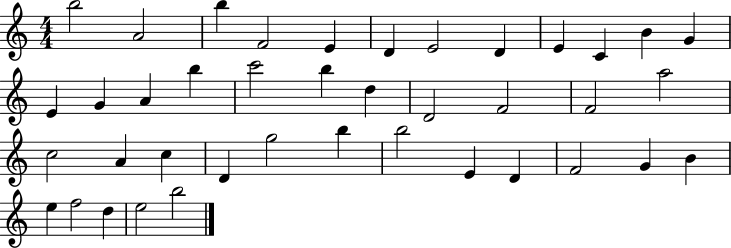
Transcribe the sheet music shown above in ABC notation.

X:1
T:
M:4/4
L:1/8
K:C
b4 A4 | b2 F4 E2 | D2 E4 D2 | E2 C2 B2 G2 |
E2 G2 A2 b2 | c'4 b2 d2 | D4 F4 | F4 a4 |
c4 A2 c2 | D2 g4 b2 | b4 E2 D2 | F4 G2 B2 |
e2 f4 d2 | e4 b4 |]